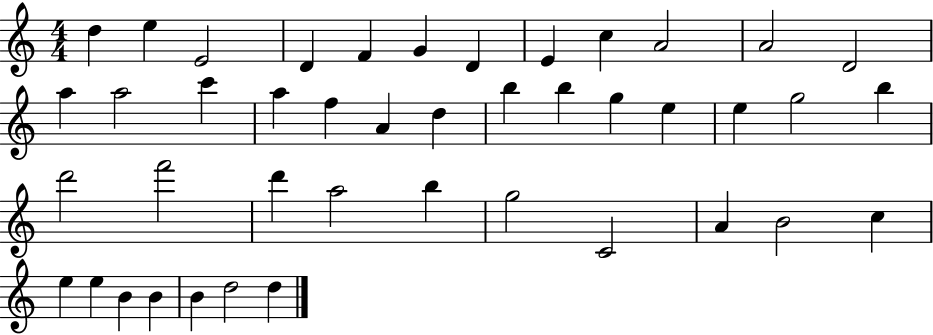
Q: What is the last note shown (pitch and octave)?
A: D5